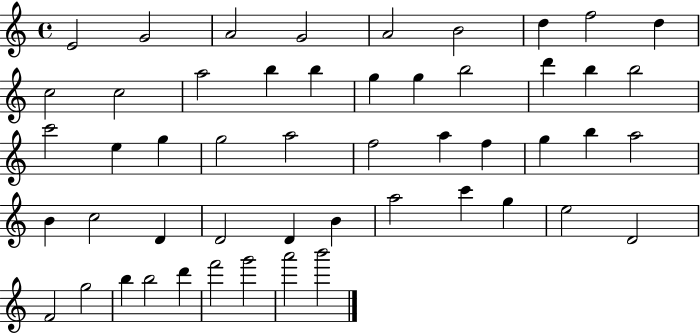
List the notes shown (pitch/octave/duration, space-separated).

E4/h G4/h A4/h G4/h A4/h B4/h D5/q F5/h D5/q C5/h C5/h A5/h B5/q B5/q G5/q G5/q B5/h D6/q B5/q B5/h C6/h E5/q G5/q G5/h A5/h F5/h A5/q F5/q G5/q B5/q A5/h B4/q C5/h D4/q D4/h D4/q B4/q A5/h C6/q G5/q E5/h D4/h F4/h G5/h B5/q B5/h D6/q F6/h G6/h A6/h B6/h